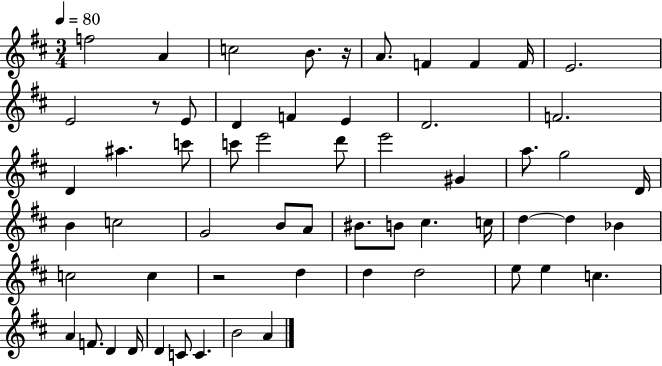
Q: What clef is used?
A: treble